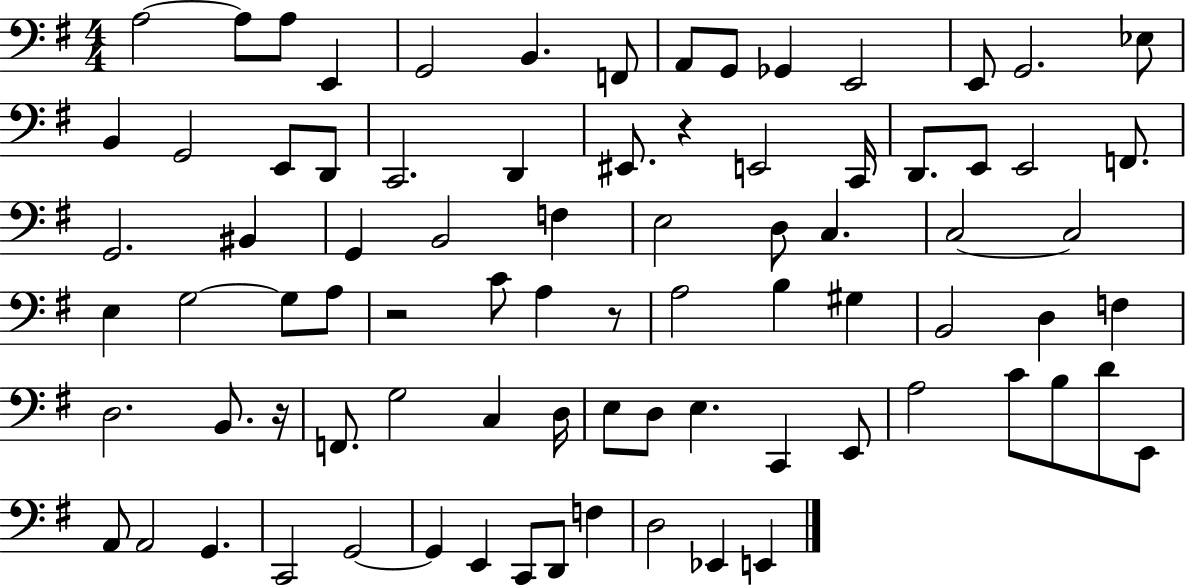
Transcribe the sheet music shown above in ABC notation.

X:1
T:
M:4/4
L:1/8
K:G clef=bass
A,4- A, A, E,,2 | G,,4 B,,3 =F,, | A,, G,, _G,,2 E,,4 | E,, G,,6 _E, |
B,,2 G,,4 E,, D,, | C,,6 D,,2 | ^E,,3/2 z2 =E,,4 C,,/2 | D,,3/2 E,, E,,4 =F,,3/2 |
G,,6 ^B,,2 | G,,2 B,,4 =F,2 | E,4 D, C,3 | C,4- C,4 |
E,2 G,4- G, A, | z4 C A,2 z | A,4 B,2 ^G,2 | B,,4 D,2 =F,2 |
D,6 B,,3/2 z/2 | =F,,3/2 G,4 C,2 D,/2 | E, D, E,3 C,,2 E,, | A,4 C B, D E,, |
A,, A,,4 G,,3 | C,,4 G,,4- | G,,2 E,,2 C,, D,, =F,2 | D,4 _E,,2 =E,,2 |]